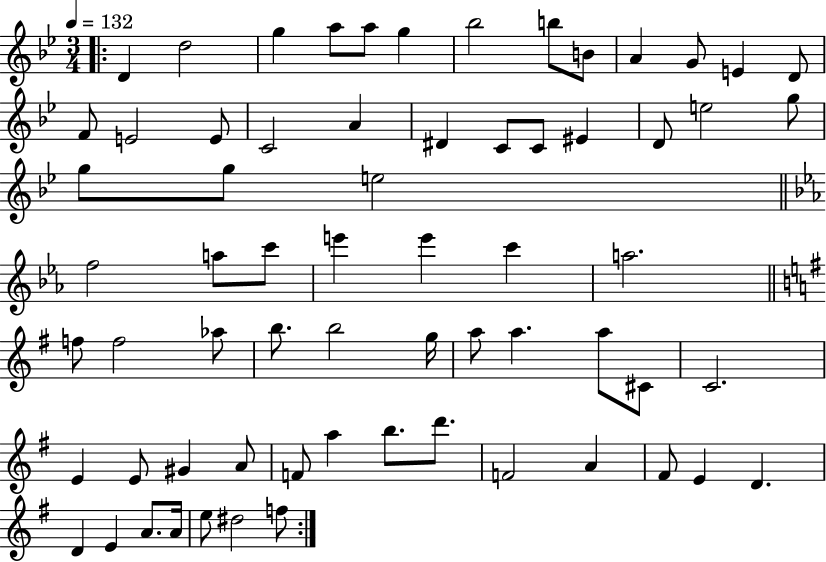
D4/q D5/h G5/q A5/e A5/e G5/q Bb5/h B5/e B4/e A4/q G4/e E4/q D4/e F4/e E4/h E4/e C4/h A4/q D#4/q C4/e C4/e E#4/q D4/e E5/h G5/e G5/e G5/e E5/h F5/h A5/e C6/e E6/q E6/q C6/q A5/h. F5/e F5/h Ab5/e B5/e. B5/h G5/s A5/e A5/q. A5/e C#4/e C4/h. E4/q E4/e G#4/q A4/e F4/e A5/q B5/e. D6/e. F4/h A4/q F#4/e E4/q D4/q. D4/q E4/q A4/e. A4/s E5/e D#5/h F5/e